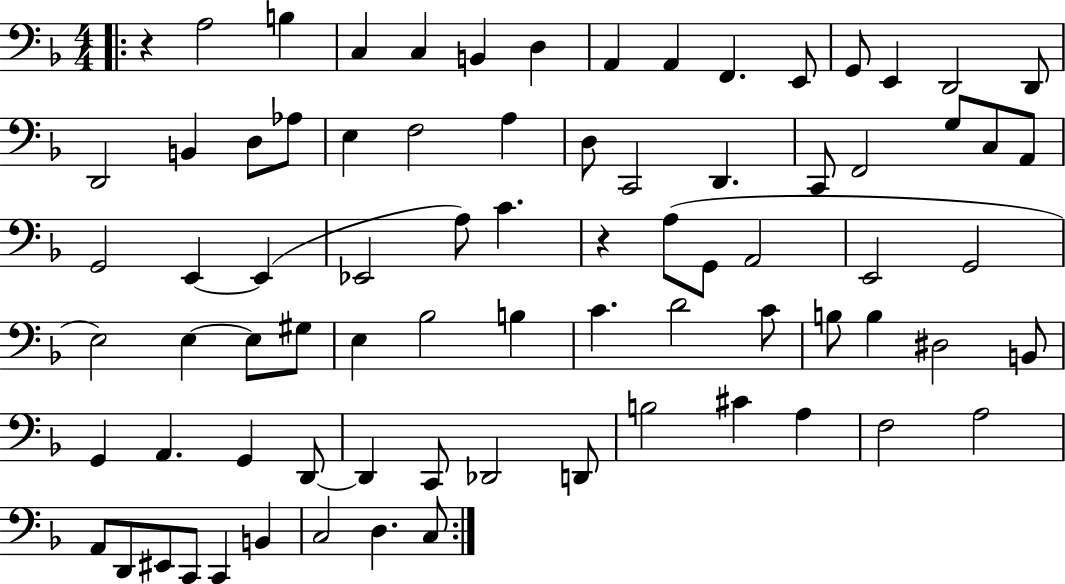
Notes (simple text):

R/q A3/h B3/q C3/q C3/q B2/q D3/q A2/q A2/q F2/q. E2/e G2/e E2/q D2/h D2/e D2/h B2/q D3/e Ab3/e E3/q F3/h A3/q D3/e C2/h D2/q. C2/e F2/h G3/e C3/e A2/e G2/h E2/q E2/q Eb2/h A3/e C4/q. R/q A3/e G2/e A2/h E2/h G2/h E3/h E3/q E3/e G#3/e E3/q Bb3/h B3/q C4/q. D4/h C4/e B3/e B3/q D#3/h B2/e G2/q A2/q. G2/q D2/e D2/q C2/e Db2/h D2/e B3/h C#4/q A3/q F3/h A3/h A2/e D2/e E#2/e C2/e C2/q B2/q C3/h D3/q. C3/e